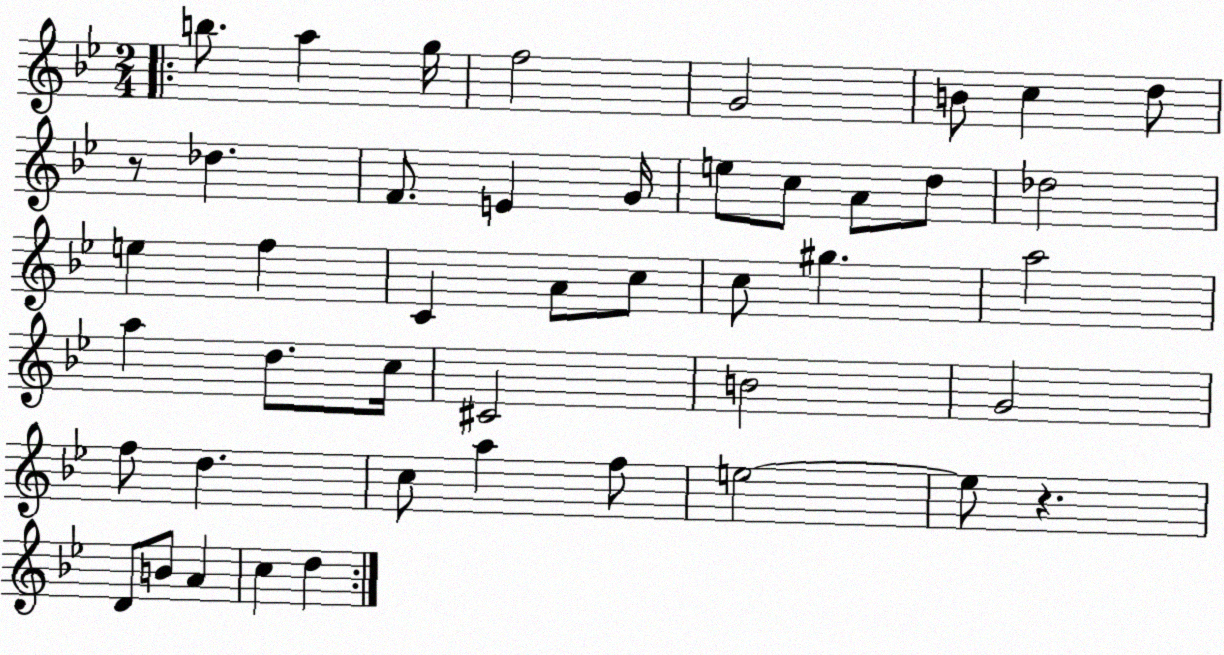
X:1
T:
M:2/4
L:1/8
K:Bb
|: =b3/2 a2 g/2 | f4 | G4 | =B c2 d |
z _d3 | F3/2 =E2 G/2 | =e c A d | _d4 |
=e2 f2 | C2 A c | c ^g3 | a4 |
a2 d3/2 c/2 | ^C4 | =B4 | G4 |
f d3 | c a2 f | =e4- | =e z3 |
D =B A2 | c2 d2 :|